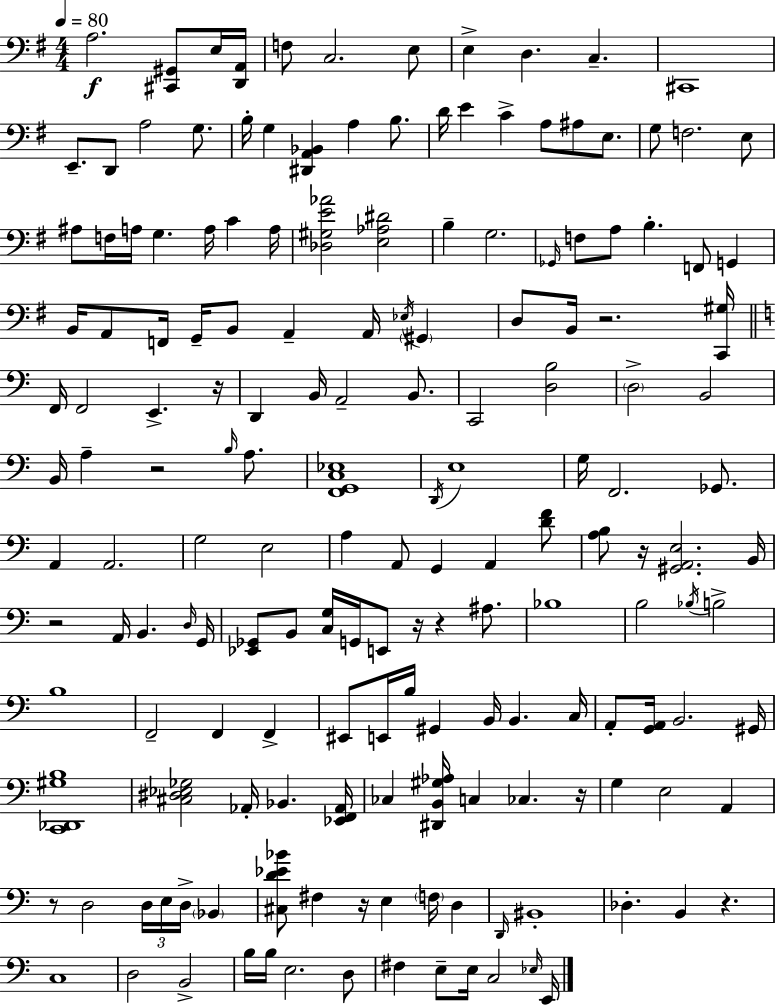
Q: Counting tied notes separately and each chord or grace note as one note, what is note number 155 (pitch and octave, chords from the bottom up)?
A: E3